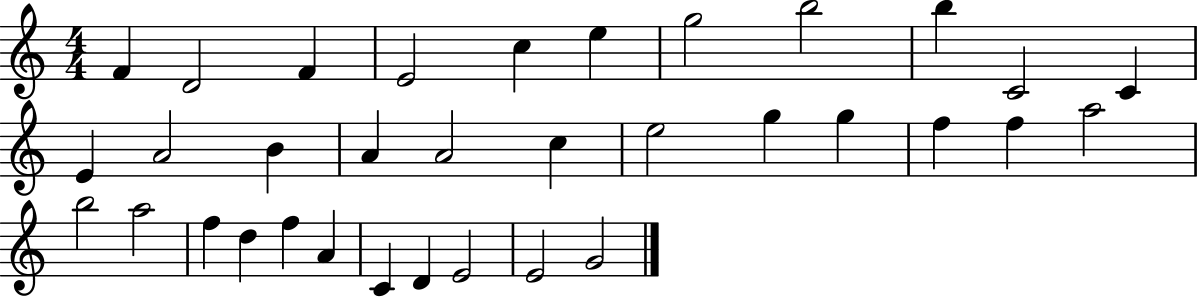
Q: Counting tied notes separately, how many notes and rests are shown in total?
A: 34